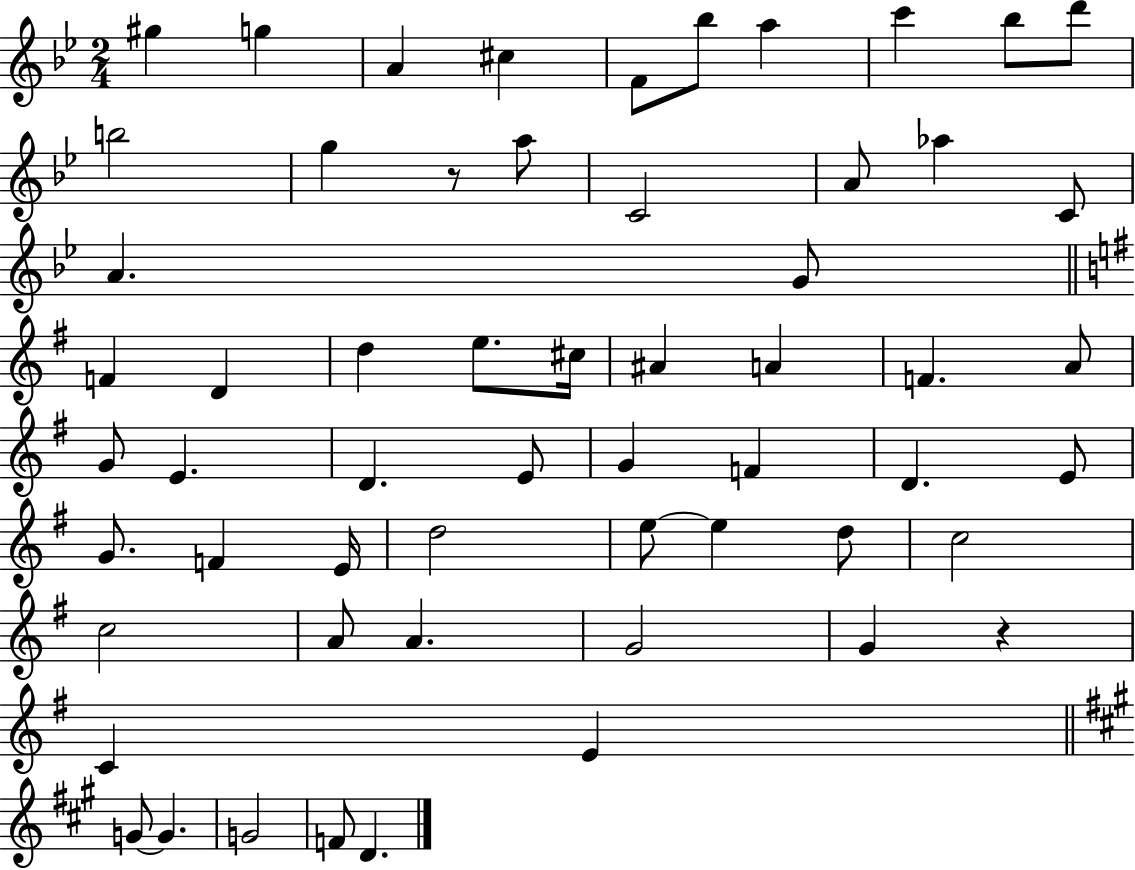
X:1
T:
M:2/4
L:1/8
K:Bb
^g2 =g2 | A2 ^c2 | F b a2 | c'2 b d' |
=b4 | g2 z a | C4 | A _a2 C |
A3 G ||
K:G
=F2 D2 | d2 e3/2 ^c/2 | ^A2 =A2 | =F3 A |
G E3 | D3 E | G2 =F2 | D3 E |
G3/2 =F2 E/2 | d4 | e- e2 d | c4 |
c4 | A A3 | G4 | G2 z2 |
C2 E2 ||
K:A
=G- =G3 | =G4 | =F D3 |]